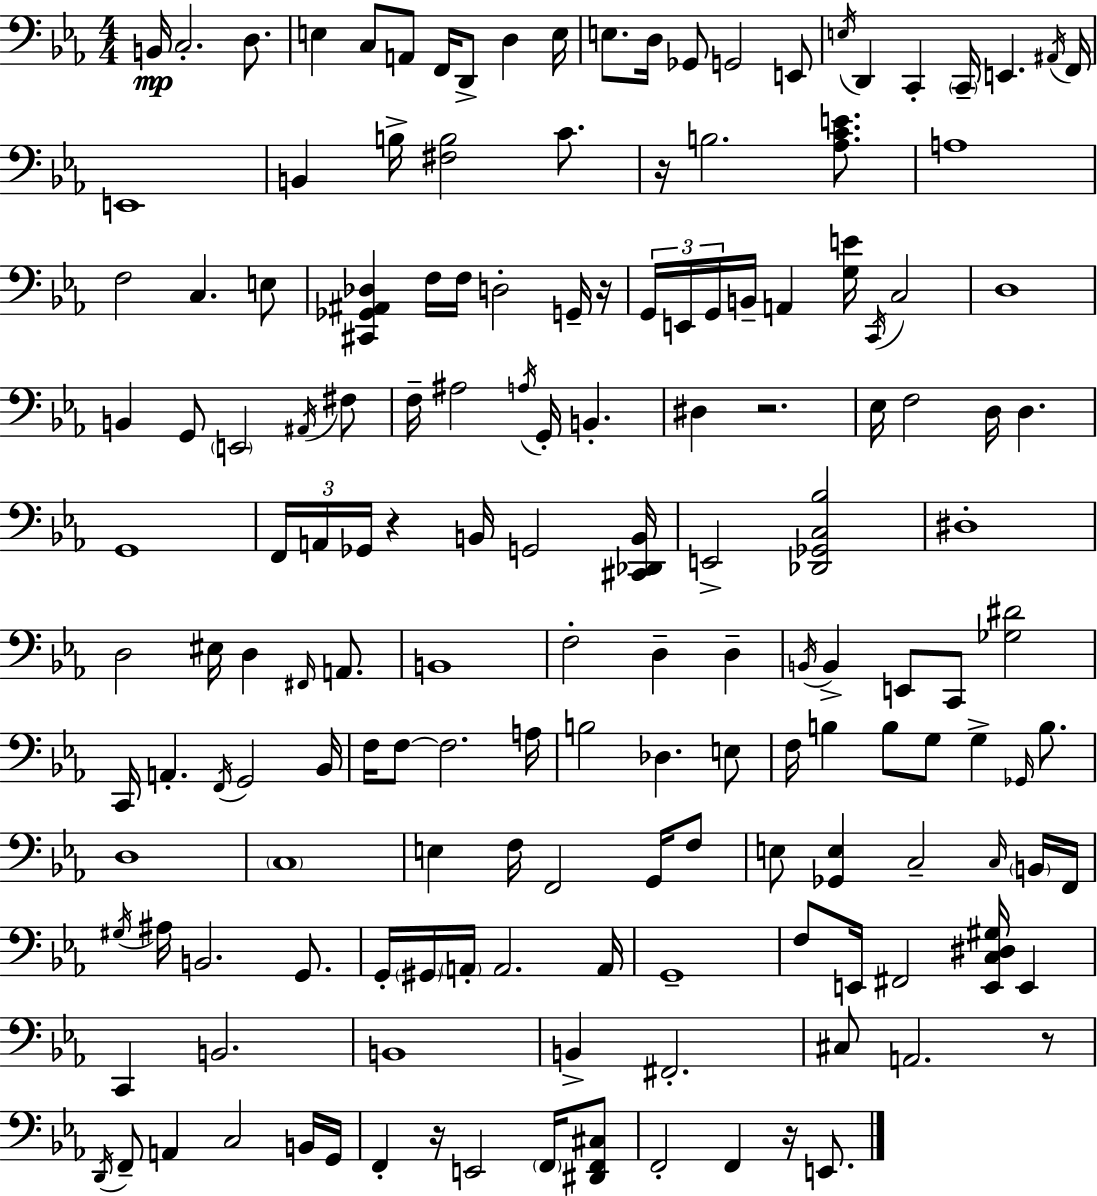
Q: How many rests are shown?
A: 7